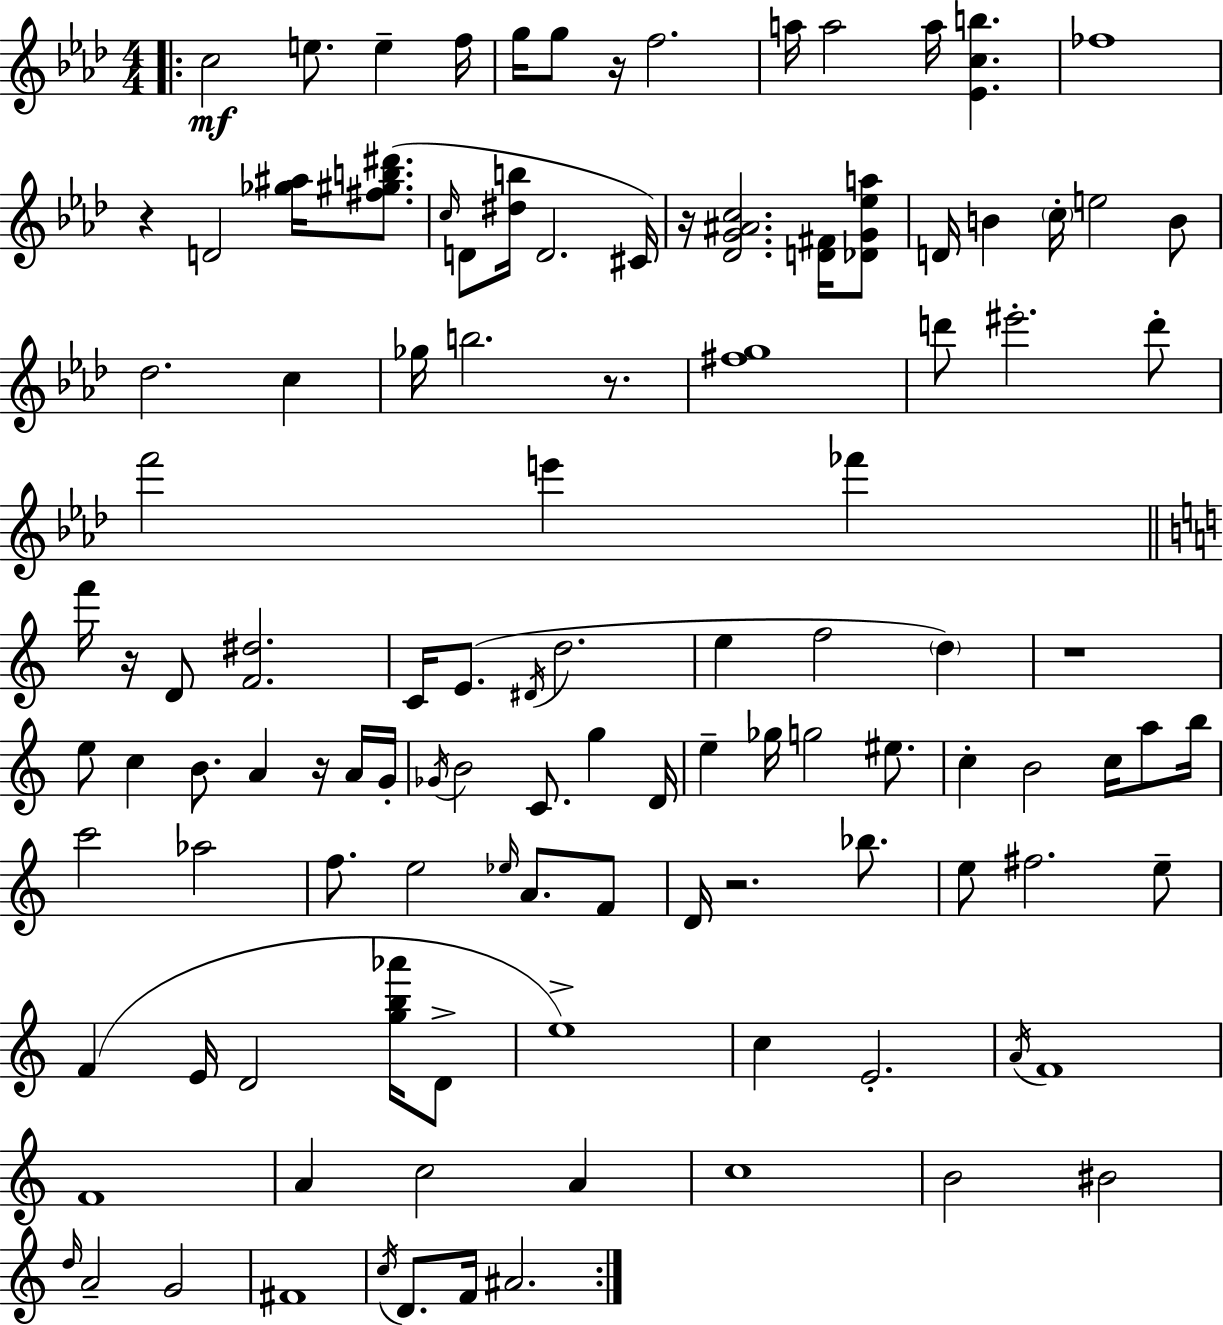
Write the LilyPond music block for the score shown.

{
  \clef treble
  \numericTimeSignature
  \time 4/4
  \key aes \major
  \repeat volta 2 { \bar ".|:" c''2\mf e''8. e''4-- f''16 | g''16 g''8 r16 f''2. | a''16 a''2 a''16 <ees' c'' b''>4. | fes''1 | \break r4 d'2 <ges'' ais''>16 <fis'' gis'' b'' dis'''>8.( | \grace { c''16 } d'8 <dis'' b''>16 d'2. cis'16) | r16 <des' g' ais' c''>2. <d' fis'>16 <des' g' ees'' a''>8 | d'16 b'4 \parenthesize c''16-. e''2 b'8 | \break des''2. c''4 | ges''16 b''2. r8. | <fis'' g''>1 | d'''8 eis'''2.-. d'''8-. | \break f'''2 e'''4 fes'''4 | \bar "||" \break \key c \major f'''16 r16 d'8 <f' dis''>2. | c'16 e'8.( \acciaccatura { dis'16 } d''2. | e''4 f''2 \parenthesize d''4) | r1 | \break e''8 c''4 b'8. a'4 r16 a'16 g'16-. | \acciaccatura { ges'16 } b'2 c'8. g''4 d'16 | e''4-- ges''16 g''2 eis''8. | c''4-. b'2 c''16 a''8 b''16 | \break c'''2 aes''2 | f''8. e''2 \grace { ees''16 } a'8. f'8 | d'16 r2. bes''8. | e''8 fis''2. e''8-- | \break f'4( e'16 d'2 <g'' b'' aes'''>16 d'8-> | e''1->) | c''4 e'2.-. | \acciaccatura { a'16 } f'1 | \break f'1 | a'4 c''2 a'4 | c''1 | b'2 bis'2 | \break \grace { d''16 } a'2-- g'2 | fis'1 | \acciaccatura { c''16 } d'8. f'16 ais'2. | }
}